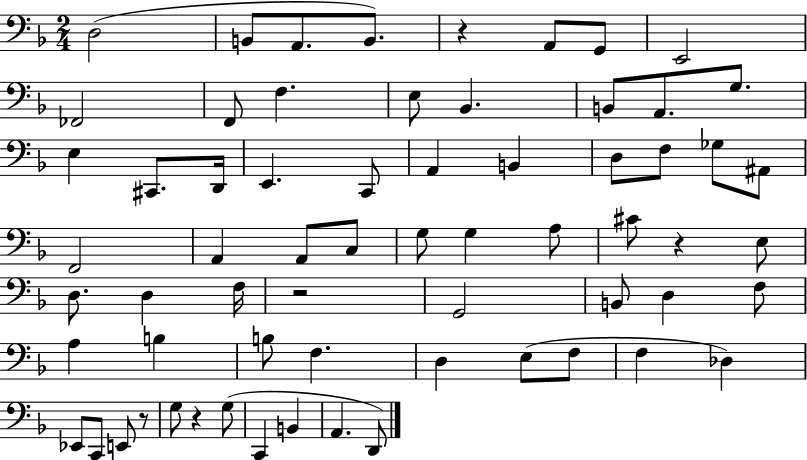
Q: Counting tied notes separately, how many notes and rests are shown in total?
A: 65